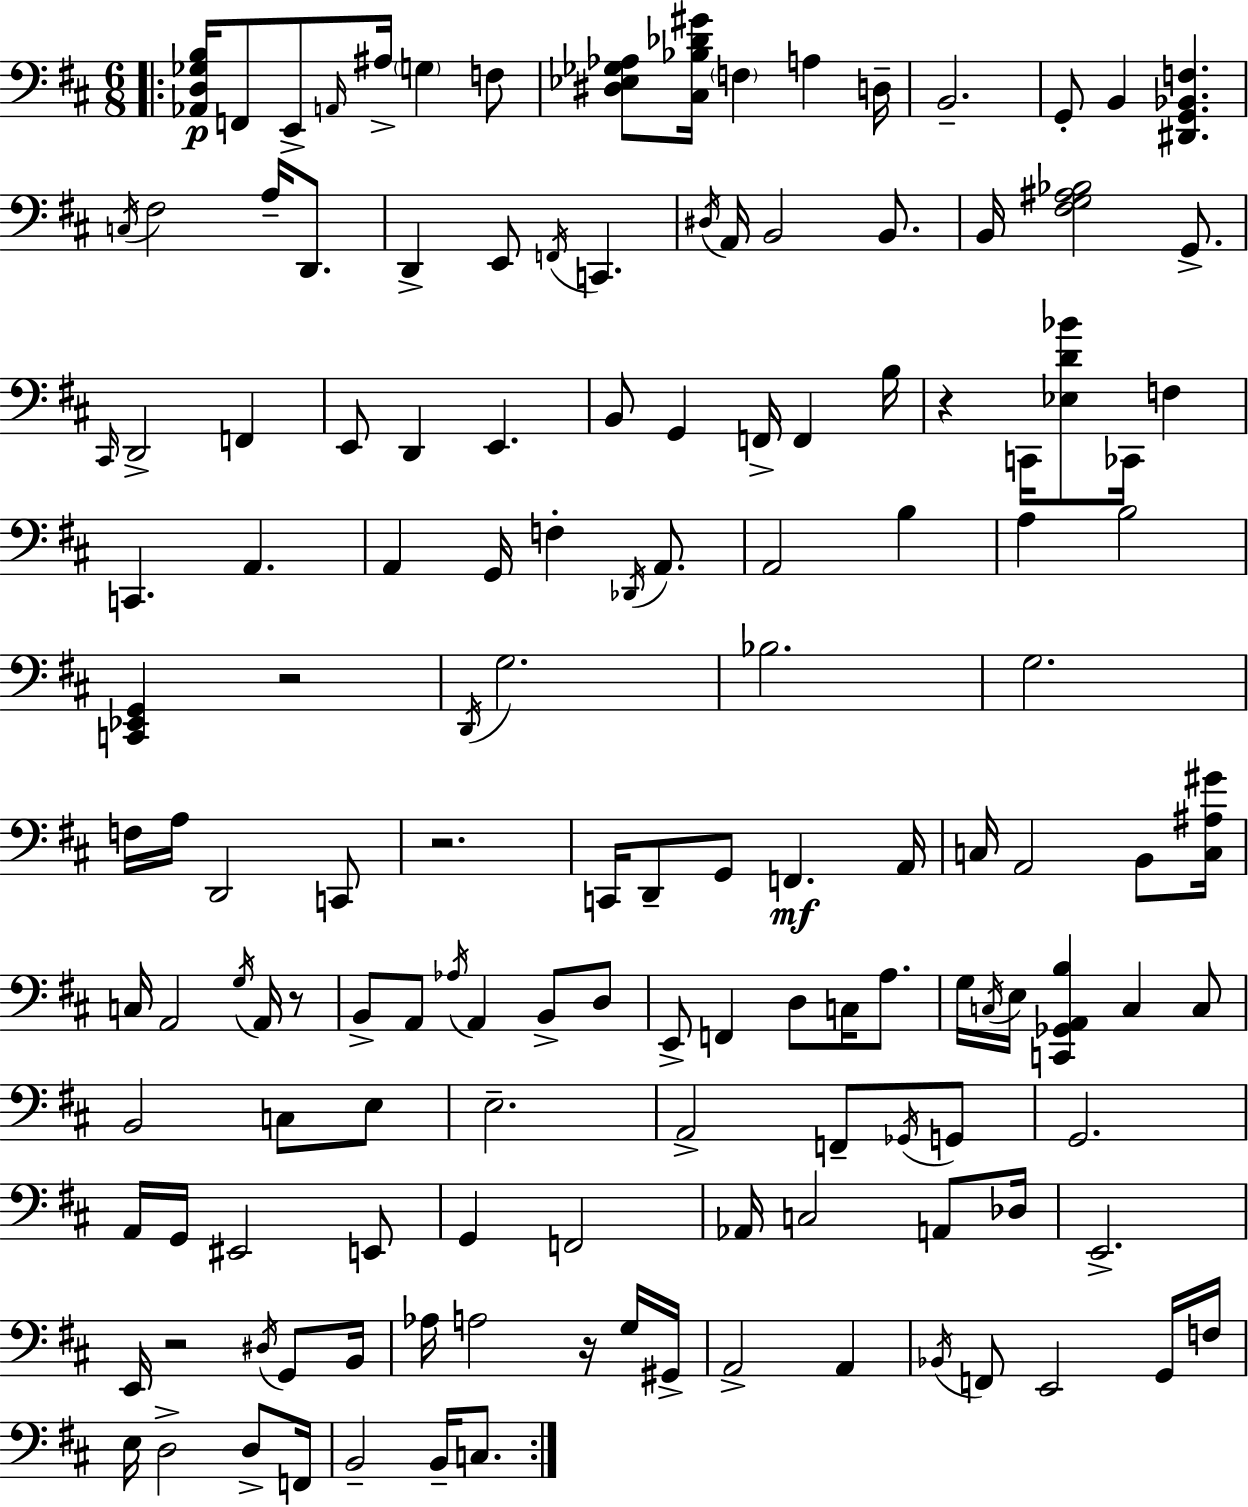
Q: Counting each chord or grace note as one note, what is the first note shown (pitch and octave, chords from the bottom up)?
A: [Ab2,D3,Gb3,B3]